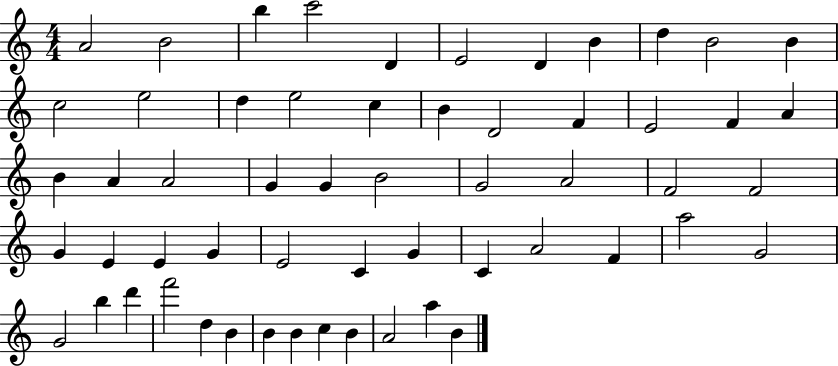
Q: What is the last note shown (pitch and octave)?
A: B4